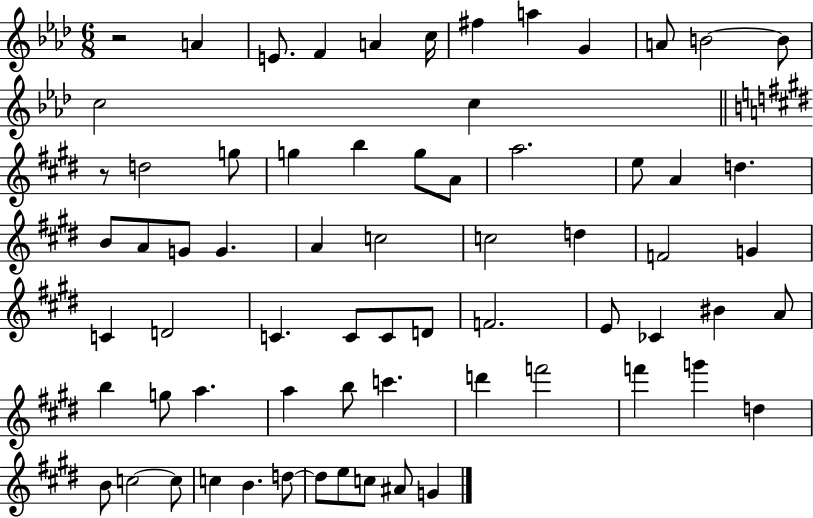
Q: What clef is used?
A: treble